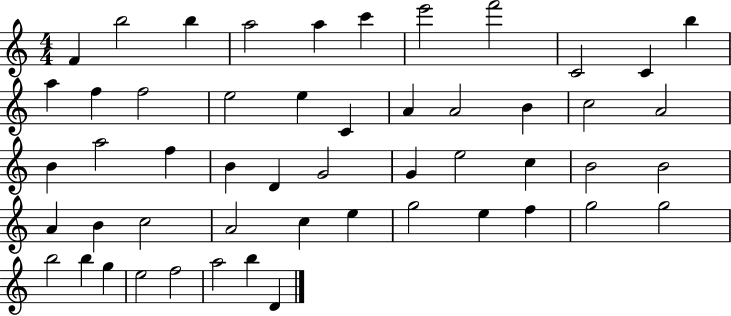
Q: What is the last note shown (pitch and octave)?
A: D4